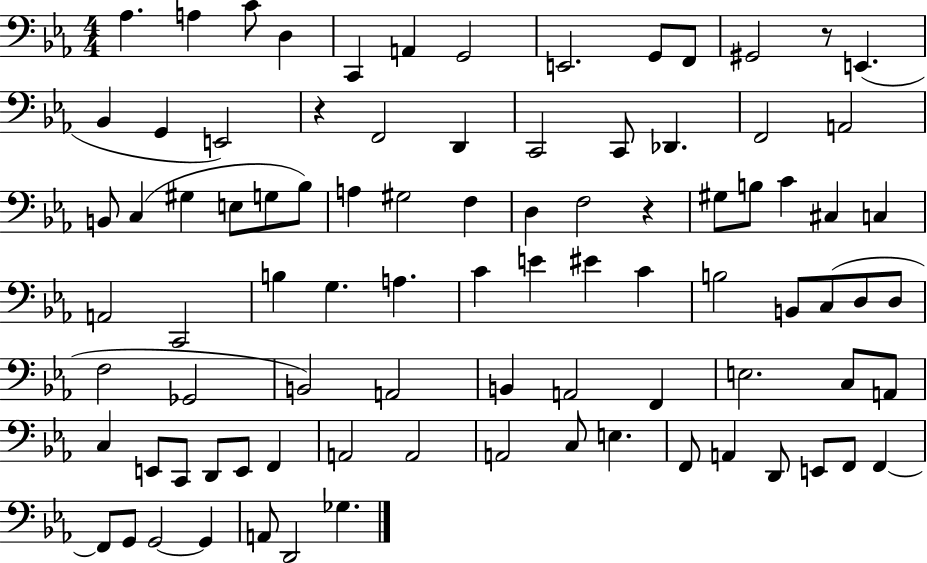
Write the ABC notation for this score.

X:1
T:
M:4/4
L:1/8
K:Eb clef=bass
A,3 =A,2 C D,2 | C,,2 =A,,2 G,,4 | =E,,6 G,, F,, | ^G,,4 z (=E,,3 |
B,,2 G,,2 =E,,4) | z2 F,,4 D,,2 | C,,4 C,, _D,,3 | F,,4 =A,,4 |
=B,, (C,2 ^G,2 =E, =G, _B,) | =A,2 ^G,4 F,2 | D,2 F,4 z2 | ^G, =B, C2 ^C,2 =C,2 |
=A,,4 C,,4 | =B,2 G,3 =A,3 | C2 =E2 ^E2 C2 | =B,4 =B,, (C, D, D, |
F,4 _G,,4 | =B,,4) =A,,4 | =B,,2 =A,,4 F,,2 | =E,6 C, =A,, |
C,2 =E,, C,, D,, =E,, F,,2 | =A,,4 =A,,4 | =A,,4 C, =E,3 | F,, =A,,2 D,, =E,, F,, F,,2- |
F,, G,, G,,4- G,,2 | =A,, D,,4 _G,3 |]